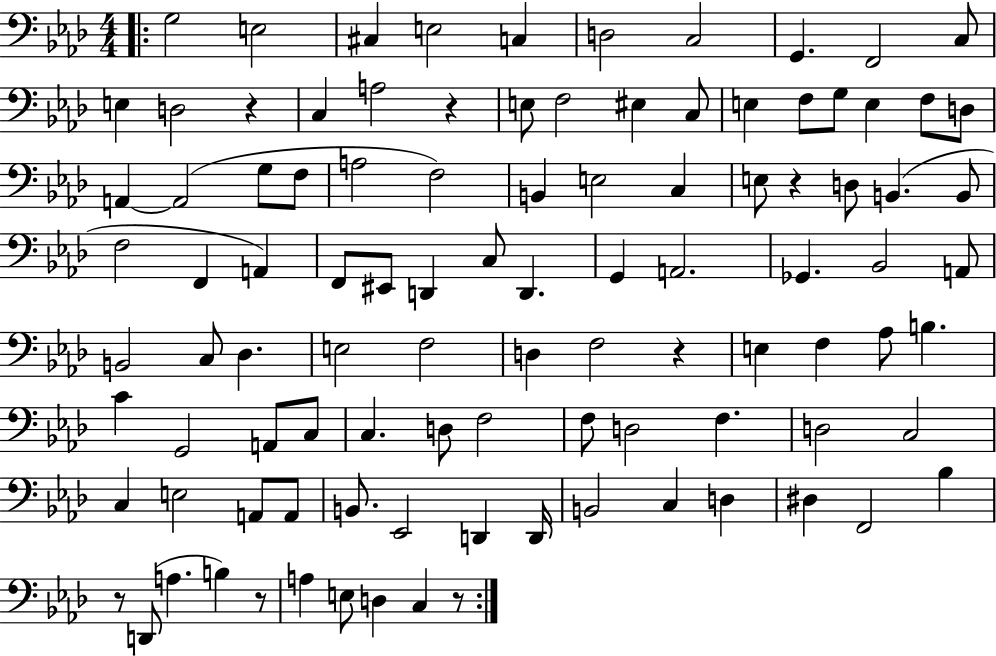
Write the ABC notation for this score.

X:1
T:
M:4/4
L:1/8
K:Ab clef=bass
|: G,4 =E,4 | ^C,2 =E,4 =C,2 | =D,4 C,4 | G,,3 F,,4 C, |
=E,2 =D,4 z2 | C,2 =A,4 z2 | =E, F,4 ^E,2 C, | =E,2 F, G, =E,2 F, =D, |
=A,,2- (=A,,4 G, F, | =A,4 F,4) | =B,,2 =E,4 C,2 | =E, z2 =D, (=B,,3 =B,, |
F,4 F,,2 =A,,2) | F,, ^E,, =D,,2 C, =D,,3 | G,,2 =A,,6 | _G,,3 B,,4 =A,, |
=B,,4 C, D,3 | =E,4 F,4 | =D,2 F,4 z2 | =E,2 F,2 A, =B,3 |
C2 G,,4 =A,, C, | C,3 =D, F,4 | F, =D,4 F,3 | =D,4 C,4 |
C,2 =E,4 =A,, =A,, | =B,,3/2 E,,4 =D,,2 =D,,/2 | =B,,4 C,2 =D,2 | ^D,2 F,,4 B,2 |
z (=D,, =A,3 =B,2) z | =A,2 =E, =D,2 C,2 z :|